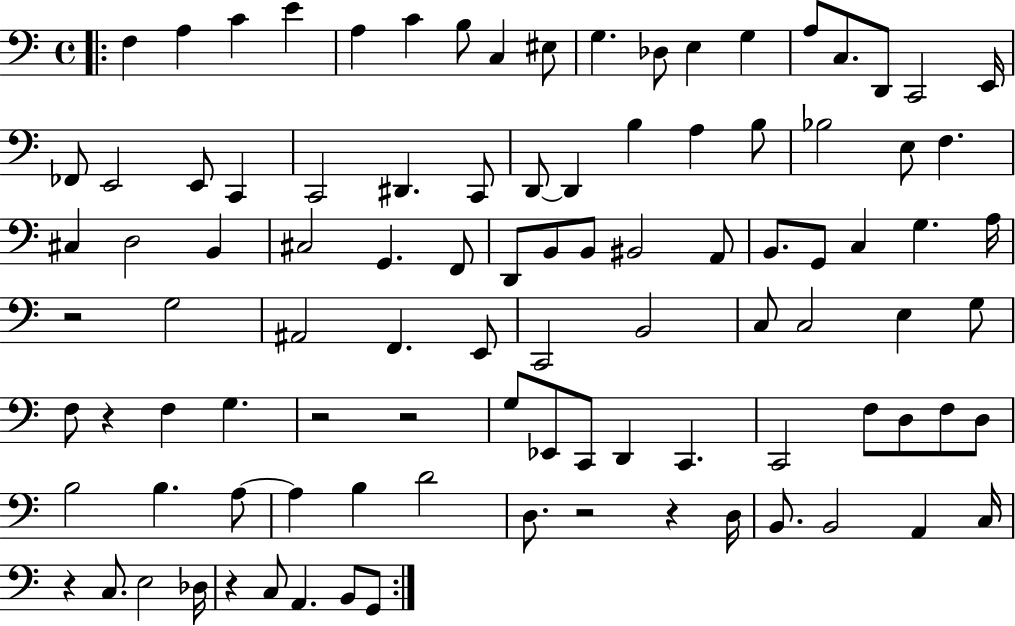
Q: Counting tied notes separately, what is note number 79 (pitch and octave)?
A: D3